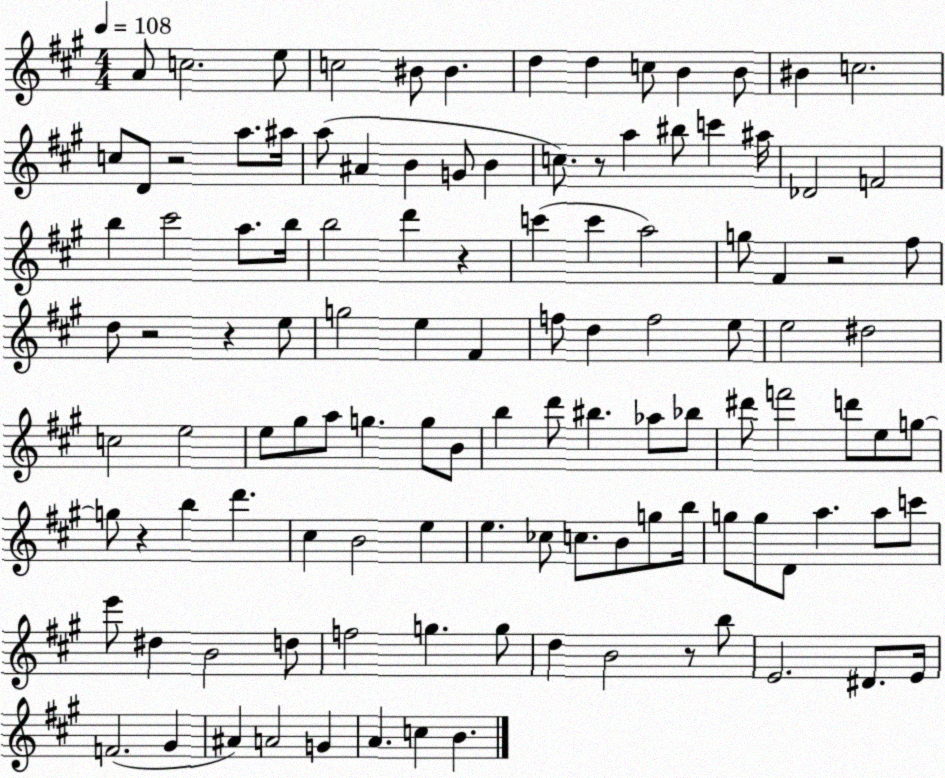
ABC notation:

X:1
T:
M:4/4
L:1/8
Q:1/4=108
K:A
A =c6 e | =c4 ^B ^B3 | d2 d2 =c B2 B | ^B2 =c6 |
=c D z4 a3/2 ^a/2 | (a ^A2 B2 =G B2 | =c3/2) z a2 ^b =c'2 ^a/2 | _D4 =F4 |
b2 c'4 a3/2 b/2 | b4 d'2 z2 | (=c'2 =c'2 a4) | =g F2 z4 f |
d z4 z2 e | =g4 e2 F2 | =f d2 =f4 e | e4 ^d4 |
=c4 e4 | e g a =g3 =g B | b2 d' ^b3 _a _b | ^d' =f'4 =d' e =g- |
=g z2 b2 d'3 | c2 B4 e2 | e3 _c =c3/2 B =g b/2 | =g =g D a3 a =c' |
e' ^d2 B4 =d | =f4 =g3 =g | d2 B4 z b | E6 ^D3/2 E/2 |
(=F6 G2 | ^A2) =A4 =G2 | A3 =c2 B3 |]